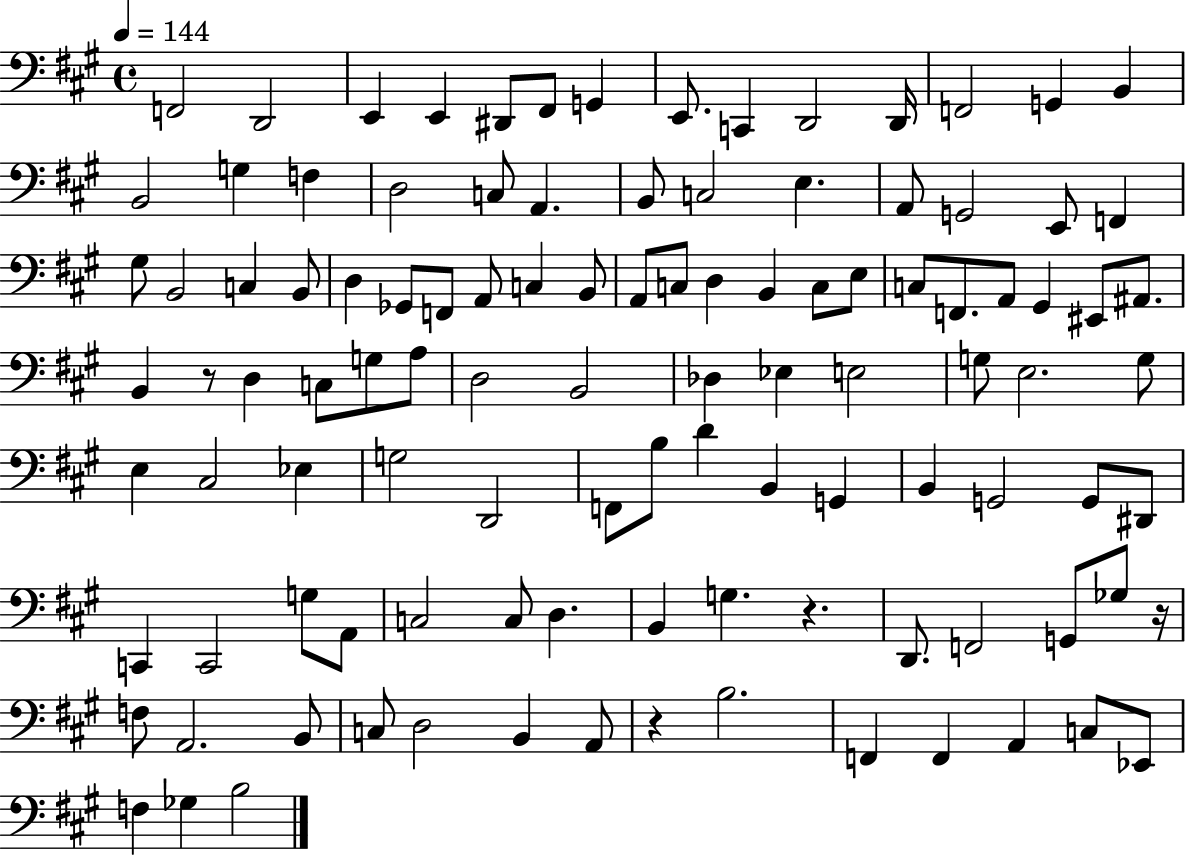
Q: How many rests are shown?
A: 4